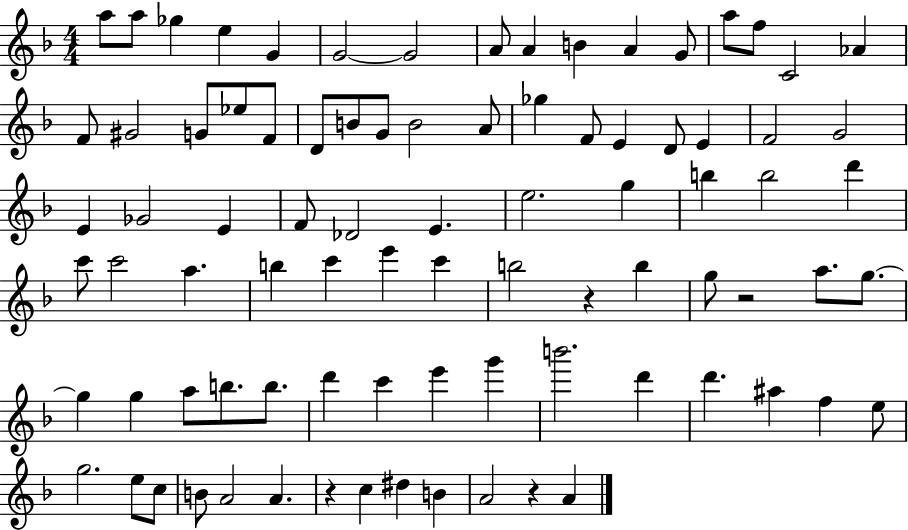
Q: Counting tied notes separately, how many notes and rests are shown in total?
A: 86